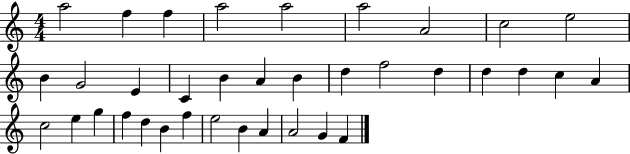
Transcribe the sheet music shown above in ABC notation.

X:1
T:
M:4/4
L:1/8
K:C
a4 f2 f2 | a4 a4 | a4 A4 | c4 e4 |
B2 G4 E2 | C2 B2 A2 B2 | d2 f4 d2 | d2 d2 c2 A2 |
c4 e2 g2 | f2 d2 B2 f2 | e4 B2 A2 | A4 G2 F2 |]